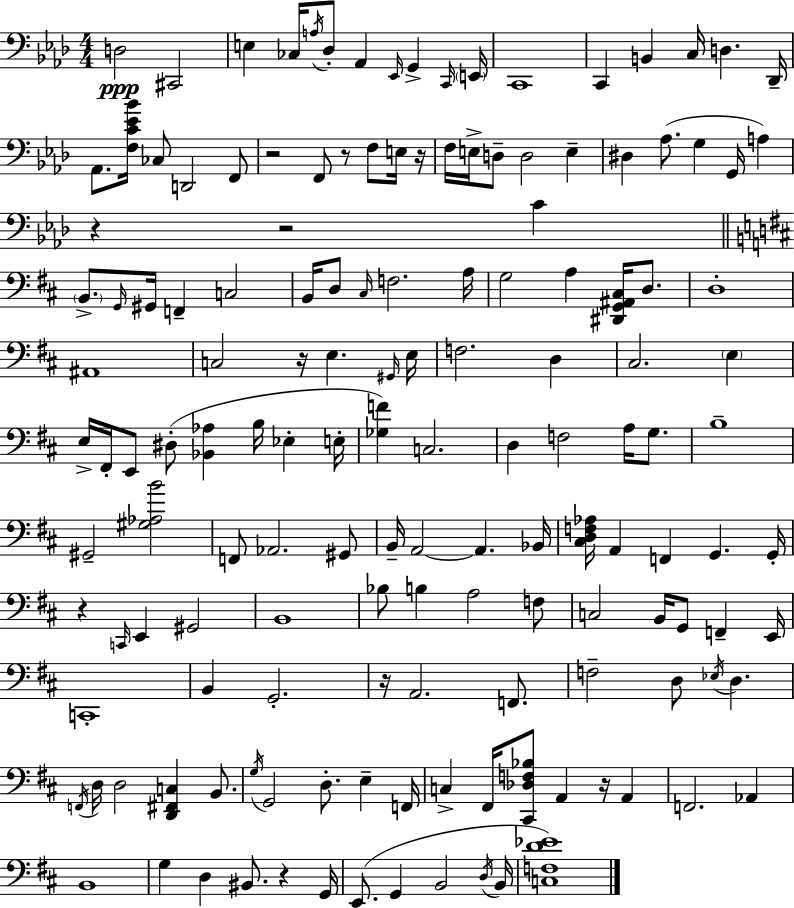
X:1
T:
M:4/4
L:1/8
K:Fm clef=bass
!ppp!=D,4 ^C,,4 | =E,2 _C,/2 {/=A,/2} .D, _A,,2 {_E,,/2} !accent!G,,2 {=C,,/2} =E,,/2 | C,,8 | C,,2 =B,,2 C,/2 =D,3 !tenuto!_D,,/2 |
A,,3/2 [F,CEB]/2 _C, =D,,4 F,, | z4 F,, z F, =E,/2 z/2 | F,/2 !accent!=E,/2 !tenuto!=D, =D,4 !tenuto!=E,2 | ^D,2 (A,3/2 G,2 G,,/2 =A,2) |
z2 z4 C2 ||
K:Bm clef=bass
!accent!B,,3/2 {G,,/2} ^G,,/2 !tenuto!=F,,2 =C,4 | B,,/2 D, {C,/2} =F,6 A,/2 | G,4 A,2 [^D,,G,,^A,,C,]/2 =D,3/2 | .D,8 |
^A,,8 | =C,4 z/2 E,3 {^G,,/2} E,/2 | =F,6 D,2 | C,6 E,2 |
!accent!E,/2 .F,,/2 E,, (.^D, [_B,,_A,]2 =B,/2 ._E,2 .=E,/2 | [_G,=F]2) =C,6 | D,2 =F,4 A,/2 G,3/2 | !tenuto!B,8 |
!tenuto!^G,,4 [^G,_A,B]4 | =F,, _A,,6 ^G,, | !tenuto!B,,/2 A,,4- A,,3 _B,,/2 | [C,D,=F,_A,]/2 =A,,2 =F,,2 G,,3 .G,,/2 |
z2 {=C,,/2} E,,2 ^G,,4 | B,,8 | _B, =B,2 A,4 =F, | =C,4 B,,/2 G,, !tenuto!=F,,2 E,,/2 |
.=C,,8 | B,,2 .G,,6 | z/2 A,,6 =F,,3/2 | !tenuto!=F,4 D, {/_E,/2} D,3 |
{/=F,,/2} D,/2 D,4 [D,,^F,,=C,]2 B,,3/2 | {/G,/2} G,,4 .D,3/2 !tenuto!E,2 =F,,/2 | !accent!=C,2 F,,/2 [^C,,_D,=F,_B,] A,,2 z/2 A,,2 | =F,,6 _A,,2 |
B,,8 | G,2 D,2 ^B,,3/2 z2 G,,/2 | (E,,3/2 G,,2 B,,4 {/D,/2} B,,/2 | [=C,=F,D_E]8) |]